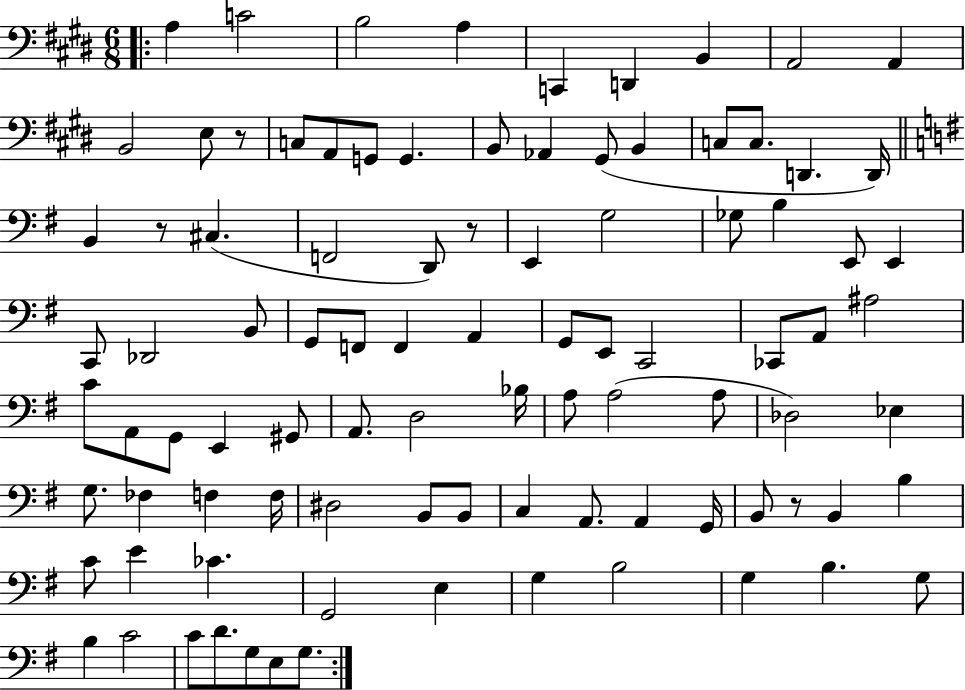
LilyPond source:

{
  \clef bass
  \numericTimeSignature
  \time 6/8
  \key e \major
  \repeat volta 2 { \bar ".|:" a4 c'2 | b2 a4 | c,4 d,4 b,4 | a,2 a,4 | \break b,2 e8 r8 | c8 a,8 g,8 g,4. | b,8 aes,4 gis,8( b,4 | c8 c8. d,4. d,16) | \break \bar "||" \break \key e \minor b,4 r8 cis4.( | f,2 d,8) r8 | e,4 g2 | ges8 b4 e,8 e,4 | \break c,8 des,2 b,8 | g,8 f,8 f,4 a,4 | g,8 e,8 c,2 | ces,8 a,8 ais2 | \break c'8 a,8 g,8 e,4 gis,8 | a,8. d2 bes16 | a8 a2( a8 | des2) ees4 | \break g8. fes4 f4 f16 | dis2 b,8 b,8 | c4 a,8. a,4 g,16 | b,8 r8 b,4 b4 | \break c'8 e'4 ces'4. | g,2 e4 | g4 b2 | g4 b4. g8 | \break b4 c'2 | c'8 d'8. g8 e8 g8. | }
}